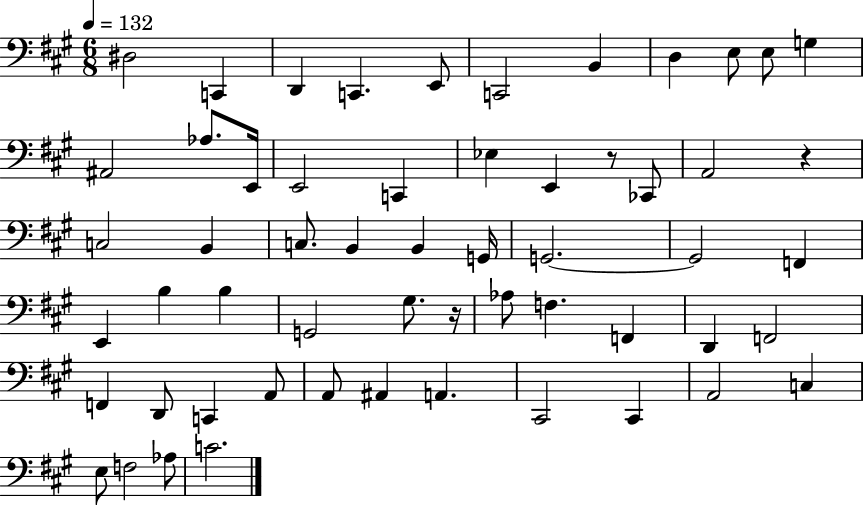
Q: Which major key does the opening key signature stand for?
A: A major